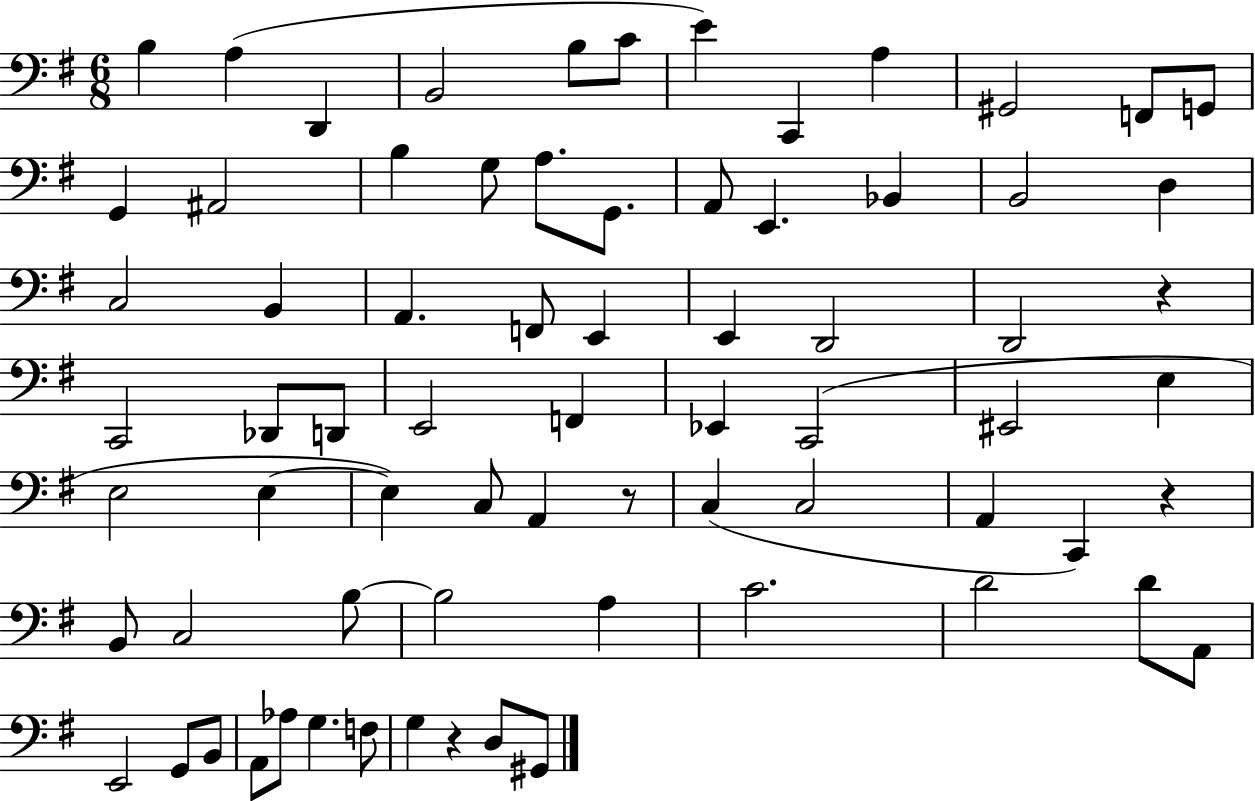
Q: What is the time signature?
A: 6/8